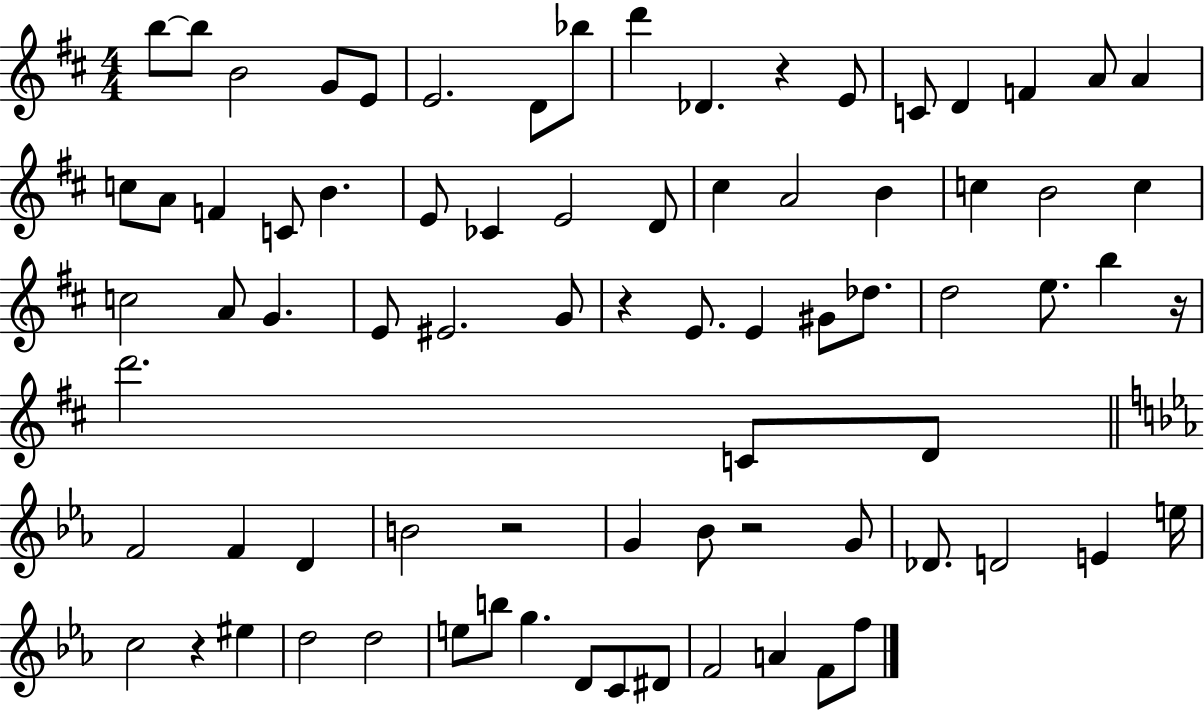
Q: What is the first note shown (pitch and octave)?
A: B5